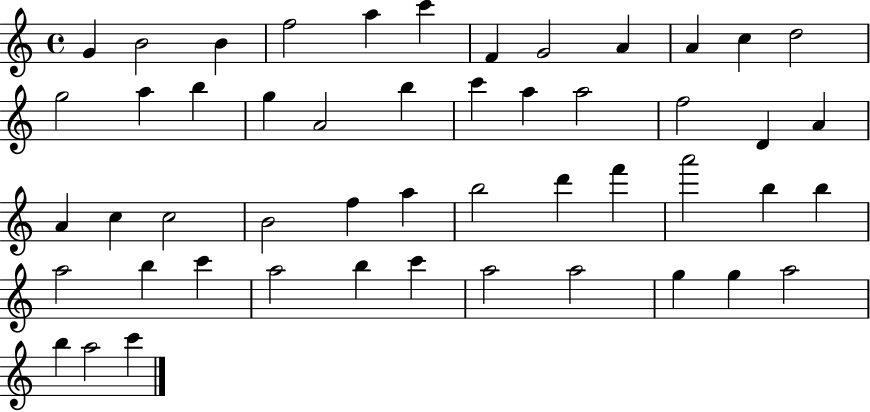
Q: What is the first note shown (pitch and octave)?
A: G4